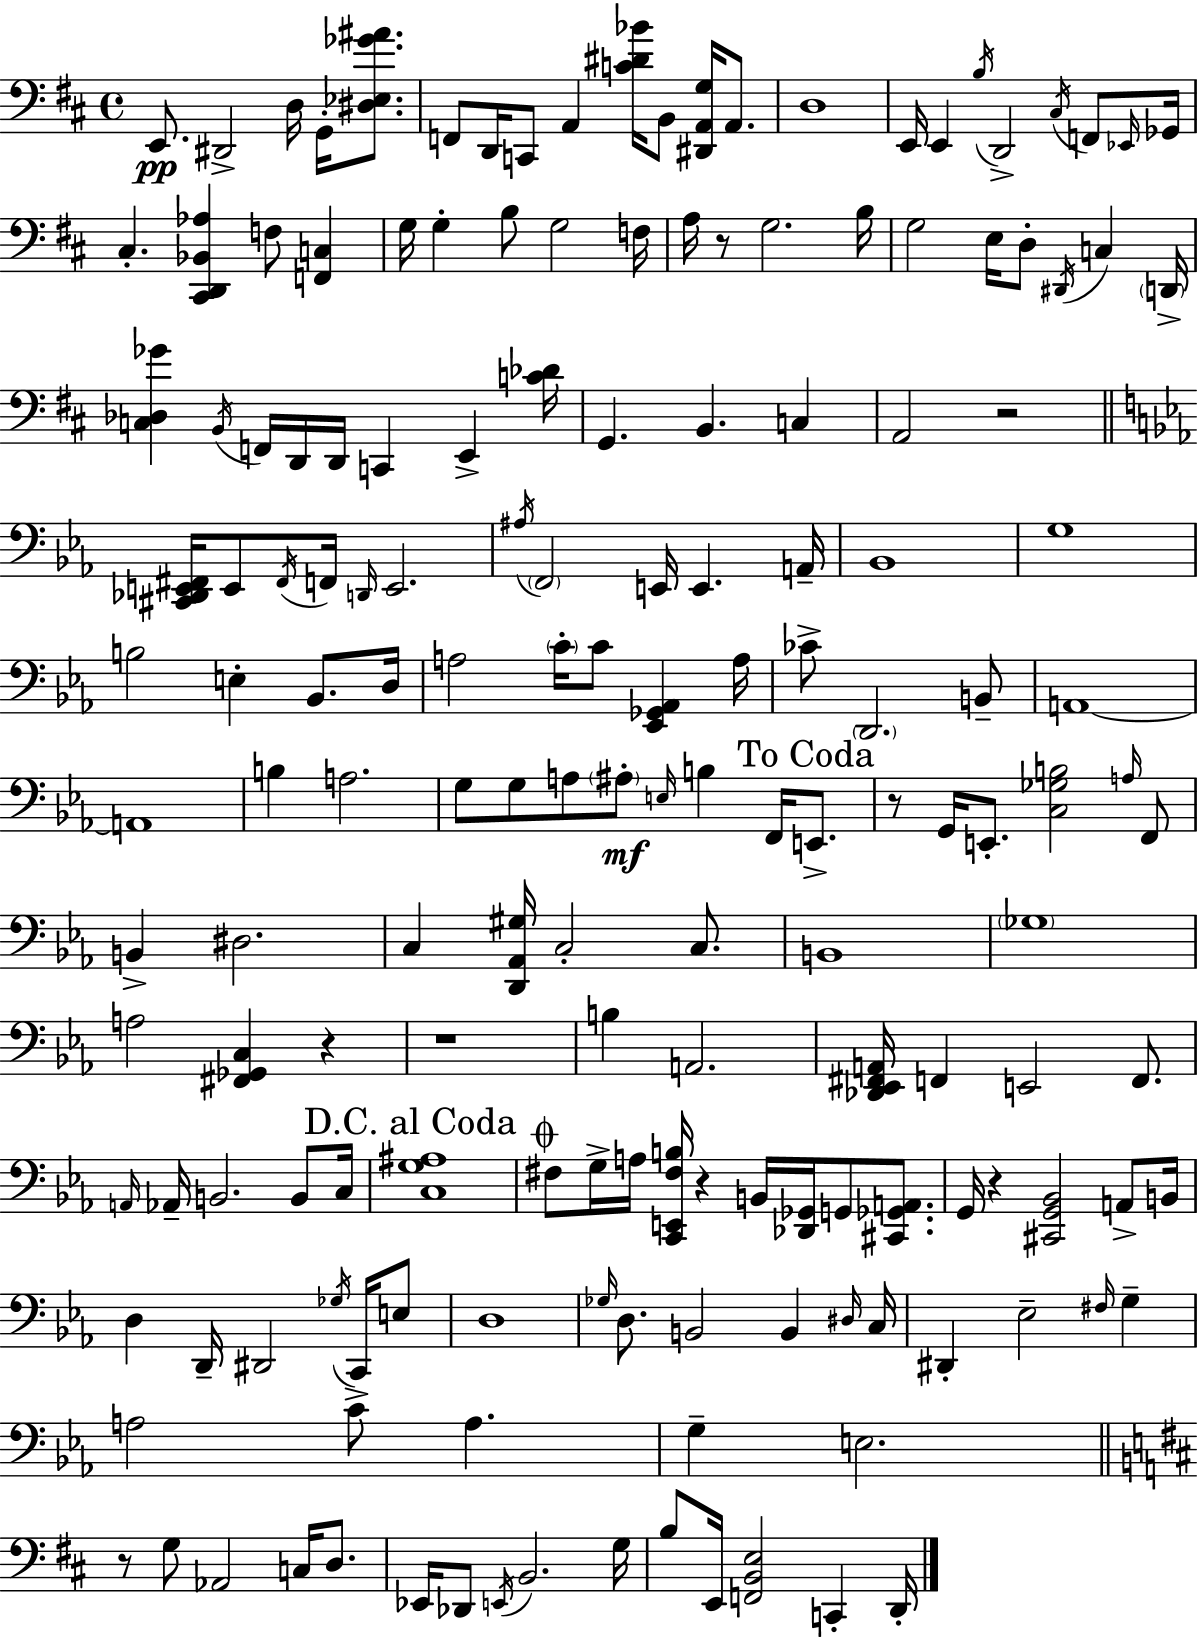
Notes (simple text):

E2/e. D#2/h D3/s G2/s [D#3,Eb3,Gb4,A#4]/e. F2/e D2/s C2/e A2/q [C4,D#4,Bb4]/s B2/e [D#2,A2,G3]/s A2/e. D3/w E2/s E2/q {B3/s} D2/h {C#3/s} F2/e {Eb2/s} Gb2/s C#3/q. [C#2,D2,Bb2,Ab3]/q F3/e [F2,C3]/q G3/s G3/q B3/e G3/h F3/s A3/s R/e G3/h. B3/s G3/h E3/s D3/e {D#2/s} C3/q D2/s [C3,Db3,Gb4]/q {B2/s} F2/s D2/s D2/s C2/q E2/q [C4,Db4]/s G2/q. B2/q. C3/q A2/h R/h [C#2,Db2,E2,F#2]/s E2/e {F#2/s} F2/s {D2/s} E2/h. {A#3/s} F2/h E2/s E2/q. A2/s Bb2/w G3/w B3/h E3/q Bb2/e. D3/s A3/h C4/s C4/e [Eb2,Gb2,Ab2]/q A3/s Cb4/e D2/h. B2/e A2/w A2/w B3/q A3/h. G3/e G3/e A3/e A#3/e {E3/s} B3/q F2/s E2/e. R/e G2/s E2/e. [C3,Gb3,B3]/h {A3/s} F2/e B2/q D#3/h. C3/q [D2,Ab2,G#3]/s C3/h C3/e. B2/w Gb3/w A3/h [F#2,Gb2,C3]/q R/q R/w B3/q A2/h. [Db2,Eb2,F#2,A2]/s F2/q E2/h F2/e. {A2/s} Ab2/s B2/h. B2/e C3/s [C3,G3,A#3]/w F#3/e G3/s A3/s [C2,E2,F#3,B3]/s R/q B2/s [Db2,Gb2]/s G2/e [C#2,Gb2,A2]/e. G2/s R/q [C#2,G2,Bb2]/h A2/e B2/s D3/q D2/s D#2/h {Gb3/s} C2/s E3/e D3/w {Gb3/s} D3/e. B2/h B2/q {D#3/s} C3/s D#2/q Eb3/h {F#3/s} G3/q A3/h C4/e A3/q. G3/q E3/h. R/e G3/e Ab2/h C3/s D3/e. Eb2/s Db2/e {E2/s} B2/h. G3/s B3/e E2/s [F2,B2,E3]/h C2/q D2/s